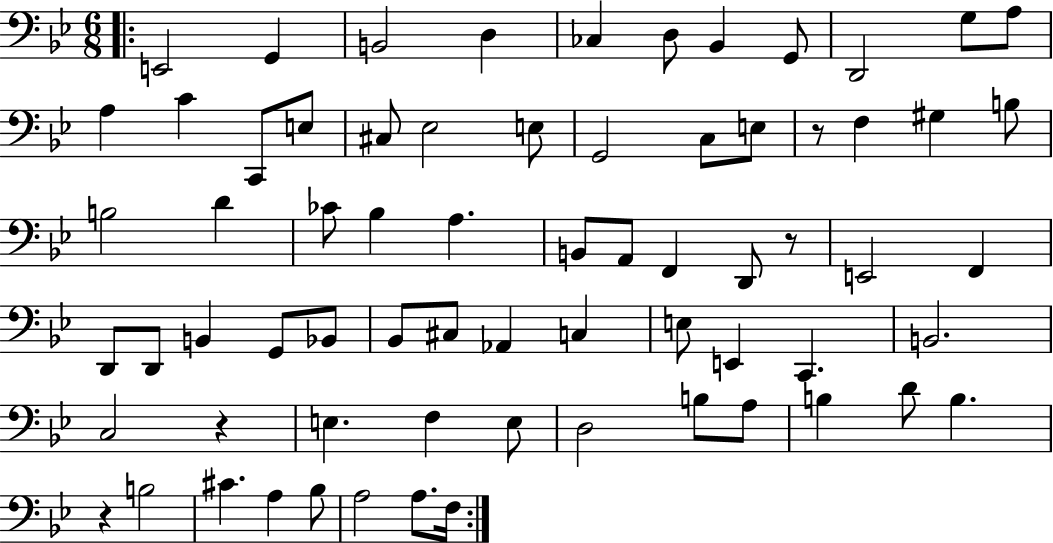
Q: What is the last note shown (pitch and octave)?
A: F3